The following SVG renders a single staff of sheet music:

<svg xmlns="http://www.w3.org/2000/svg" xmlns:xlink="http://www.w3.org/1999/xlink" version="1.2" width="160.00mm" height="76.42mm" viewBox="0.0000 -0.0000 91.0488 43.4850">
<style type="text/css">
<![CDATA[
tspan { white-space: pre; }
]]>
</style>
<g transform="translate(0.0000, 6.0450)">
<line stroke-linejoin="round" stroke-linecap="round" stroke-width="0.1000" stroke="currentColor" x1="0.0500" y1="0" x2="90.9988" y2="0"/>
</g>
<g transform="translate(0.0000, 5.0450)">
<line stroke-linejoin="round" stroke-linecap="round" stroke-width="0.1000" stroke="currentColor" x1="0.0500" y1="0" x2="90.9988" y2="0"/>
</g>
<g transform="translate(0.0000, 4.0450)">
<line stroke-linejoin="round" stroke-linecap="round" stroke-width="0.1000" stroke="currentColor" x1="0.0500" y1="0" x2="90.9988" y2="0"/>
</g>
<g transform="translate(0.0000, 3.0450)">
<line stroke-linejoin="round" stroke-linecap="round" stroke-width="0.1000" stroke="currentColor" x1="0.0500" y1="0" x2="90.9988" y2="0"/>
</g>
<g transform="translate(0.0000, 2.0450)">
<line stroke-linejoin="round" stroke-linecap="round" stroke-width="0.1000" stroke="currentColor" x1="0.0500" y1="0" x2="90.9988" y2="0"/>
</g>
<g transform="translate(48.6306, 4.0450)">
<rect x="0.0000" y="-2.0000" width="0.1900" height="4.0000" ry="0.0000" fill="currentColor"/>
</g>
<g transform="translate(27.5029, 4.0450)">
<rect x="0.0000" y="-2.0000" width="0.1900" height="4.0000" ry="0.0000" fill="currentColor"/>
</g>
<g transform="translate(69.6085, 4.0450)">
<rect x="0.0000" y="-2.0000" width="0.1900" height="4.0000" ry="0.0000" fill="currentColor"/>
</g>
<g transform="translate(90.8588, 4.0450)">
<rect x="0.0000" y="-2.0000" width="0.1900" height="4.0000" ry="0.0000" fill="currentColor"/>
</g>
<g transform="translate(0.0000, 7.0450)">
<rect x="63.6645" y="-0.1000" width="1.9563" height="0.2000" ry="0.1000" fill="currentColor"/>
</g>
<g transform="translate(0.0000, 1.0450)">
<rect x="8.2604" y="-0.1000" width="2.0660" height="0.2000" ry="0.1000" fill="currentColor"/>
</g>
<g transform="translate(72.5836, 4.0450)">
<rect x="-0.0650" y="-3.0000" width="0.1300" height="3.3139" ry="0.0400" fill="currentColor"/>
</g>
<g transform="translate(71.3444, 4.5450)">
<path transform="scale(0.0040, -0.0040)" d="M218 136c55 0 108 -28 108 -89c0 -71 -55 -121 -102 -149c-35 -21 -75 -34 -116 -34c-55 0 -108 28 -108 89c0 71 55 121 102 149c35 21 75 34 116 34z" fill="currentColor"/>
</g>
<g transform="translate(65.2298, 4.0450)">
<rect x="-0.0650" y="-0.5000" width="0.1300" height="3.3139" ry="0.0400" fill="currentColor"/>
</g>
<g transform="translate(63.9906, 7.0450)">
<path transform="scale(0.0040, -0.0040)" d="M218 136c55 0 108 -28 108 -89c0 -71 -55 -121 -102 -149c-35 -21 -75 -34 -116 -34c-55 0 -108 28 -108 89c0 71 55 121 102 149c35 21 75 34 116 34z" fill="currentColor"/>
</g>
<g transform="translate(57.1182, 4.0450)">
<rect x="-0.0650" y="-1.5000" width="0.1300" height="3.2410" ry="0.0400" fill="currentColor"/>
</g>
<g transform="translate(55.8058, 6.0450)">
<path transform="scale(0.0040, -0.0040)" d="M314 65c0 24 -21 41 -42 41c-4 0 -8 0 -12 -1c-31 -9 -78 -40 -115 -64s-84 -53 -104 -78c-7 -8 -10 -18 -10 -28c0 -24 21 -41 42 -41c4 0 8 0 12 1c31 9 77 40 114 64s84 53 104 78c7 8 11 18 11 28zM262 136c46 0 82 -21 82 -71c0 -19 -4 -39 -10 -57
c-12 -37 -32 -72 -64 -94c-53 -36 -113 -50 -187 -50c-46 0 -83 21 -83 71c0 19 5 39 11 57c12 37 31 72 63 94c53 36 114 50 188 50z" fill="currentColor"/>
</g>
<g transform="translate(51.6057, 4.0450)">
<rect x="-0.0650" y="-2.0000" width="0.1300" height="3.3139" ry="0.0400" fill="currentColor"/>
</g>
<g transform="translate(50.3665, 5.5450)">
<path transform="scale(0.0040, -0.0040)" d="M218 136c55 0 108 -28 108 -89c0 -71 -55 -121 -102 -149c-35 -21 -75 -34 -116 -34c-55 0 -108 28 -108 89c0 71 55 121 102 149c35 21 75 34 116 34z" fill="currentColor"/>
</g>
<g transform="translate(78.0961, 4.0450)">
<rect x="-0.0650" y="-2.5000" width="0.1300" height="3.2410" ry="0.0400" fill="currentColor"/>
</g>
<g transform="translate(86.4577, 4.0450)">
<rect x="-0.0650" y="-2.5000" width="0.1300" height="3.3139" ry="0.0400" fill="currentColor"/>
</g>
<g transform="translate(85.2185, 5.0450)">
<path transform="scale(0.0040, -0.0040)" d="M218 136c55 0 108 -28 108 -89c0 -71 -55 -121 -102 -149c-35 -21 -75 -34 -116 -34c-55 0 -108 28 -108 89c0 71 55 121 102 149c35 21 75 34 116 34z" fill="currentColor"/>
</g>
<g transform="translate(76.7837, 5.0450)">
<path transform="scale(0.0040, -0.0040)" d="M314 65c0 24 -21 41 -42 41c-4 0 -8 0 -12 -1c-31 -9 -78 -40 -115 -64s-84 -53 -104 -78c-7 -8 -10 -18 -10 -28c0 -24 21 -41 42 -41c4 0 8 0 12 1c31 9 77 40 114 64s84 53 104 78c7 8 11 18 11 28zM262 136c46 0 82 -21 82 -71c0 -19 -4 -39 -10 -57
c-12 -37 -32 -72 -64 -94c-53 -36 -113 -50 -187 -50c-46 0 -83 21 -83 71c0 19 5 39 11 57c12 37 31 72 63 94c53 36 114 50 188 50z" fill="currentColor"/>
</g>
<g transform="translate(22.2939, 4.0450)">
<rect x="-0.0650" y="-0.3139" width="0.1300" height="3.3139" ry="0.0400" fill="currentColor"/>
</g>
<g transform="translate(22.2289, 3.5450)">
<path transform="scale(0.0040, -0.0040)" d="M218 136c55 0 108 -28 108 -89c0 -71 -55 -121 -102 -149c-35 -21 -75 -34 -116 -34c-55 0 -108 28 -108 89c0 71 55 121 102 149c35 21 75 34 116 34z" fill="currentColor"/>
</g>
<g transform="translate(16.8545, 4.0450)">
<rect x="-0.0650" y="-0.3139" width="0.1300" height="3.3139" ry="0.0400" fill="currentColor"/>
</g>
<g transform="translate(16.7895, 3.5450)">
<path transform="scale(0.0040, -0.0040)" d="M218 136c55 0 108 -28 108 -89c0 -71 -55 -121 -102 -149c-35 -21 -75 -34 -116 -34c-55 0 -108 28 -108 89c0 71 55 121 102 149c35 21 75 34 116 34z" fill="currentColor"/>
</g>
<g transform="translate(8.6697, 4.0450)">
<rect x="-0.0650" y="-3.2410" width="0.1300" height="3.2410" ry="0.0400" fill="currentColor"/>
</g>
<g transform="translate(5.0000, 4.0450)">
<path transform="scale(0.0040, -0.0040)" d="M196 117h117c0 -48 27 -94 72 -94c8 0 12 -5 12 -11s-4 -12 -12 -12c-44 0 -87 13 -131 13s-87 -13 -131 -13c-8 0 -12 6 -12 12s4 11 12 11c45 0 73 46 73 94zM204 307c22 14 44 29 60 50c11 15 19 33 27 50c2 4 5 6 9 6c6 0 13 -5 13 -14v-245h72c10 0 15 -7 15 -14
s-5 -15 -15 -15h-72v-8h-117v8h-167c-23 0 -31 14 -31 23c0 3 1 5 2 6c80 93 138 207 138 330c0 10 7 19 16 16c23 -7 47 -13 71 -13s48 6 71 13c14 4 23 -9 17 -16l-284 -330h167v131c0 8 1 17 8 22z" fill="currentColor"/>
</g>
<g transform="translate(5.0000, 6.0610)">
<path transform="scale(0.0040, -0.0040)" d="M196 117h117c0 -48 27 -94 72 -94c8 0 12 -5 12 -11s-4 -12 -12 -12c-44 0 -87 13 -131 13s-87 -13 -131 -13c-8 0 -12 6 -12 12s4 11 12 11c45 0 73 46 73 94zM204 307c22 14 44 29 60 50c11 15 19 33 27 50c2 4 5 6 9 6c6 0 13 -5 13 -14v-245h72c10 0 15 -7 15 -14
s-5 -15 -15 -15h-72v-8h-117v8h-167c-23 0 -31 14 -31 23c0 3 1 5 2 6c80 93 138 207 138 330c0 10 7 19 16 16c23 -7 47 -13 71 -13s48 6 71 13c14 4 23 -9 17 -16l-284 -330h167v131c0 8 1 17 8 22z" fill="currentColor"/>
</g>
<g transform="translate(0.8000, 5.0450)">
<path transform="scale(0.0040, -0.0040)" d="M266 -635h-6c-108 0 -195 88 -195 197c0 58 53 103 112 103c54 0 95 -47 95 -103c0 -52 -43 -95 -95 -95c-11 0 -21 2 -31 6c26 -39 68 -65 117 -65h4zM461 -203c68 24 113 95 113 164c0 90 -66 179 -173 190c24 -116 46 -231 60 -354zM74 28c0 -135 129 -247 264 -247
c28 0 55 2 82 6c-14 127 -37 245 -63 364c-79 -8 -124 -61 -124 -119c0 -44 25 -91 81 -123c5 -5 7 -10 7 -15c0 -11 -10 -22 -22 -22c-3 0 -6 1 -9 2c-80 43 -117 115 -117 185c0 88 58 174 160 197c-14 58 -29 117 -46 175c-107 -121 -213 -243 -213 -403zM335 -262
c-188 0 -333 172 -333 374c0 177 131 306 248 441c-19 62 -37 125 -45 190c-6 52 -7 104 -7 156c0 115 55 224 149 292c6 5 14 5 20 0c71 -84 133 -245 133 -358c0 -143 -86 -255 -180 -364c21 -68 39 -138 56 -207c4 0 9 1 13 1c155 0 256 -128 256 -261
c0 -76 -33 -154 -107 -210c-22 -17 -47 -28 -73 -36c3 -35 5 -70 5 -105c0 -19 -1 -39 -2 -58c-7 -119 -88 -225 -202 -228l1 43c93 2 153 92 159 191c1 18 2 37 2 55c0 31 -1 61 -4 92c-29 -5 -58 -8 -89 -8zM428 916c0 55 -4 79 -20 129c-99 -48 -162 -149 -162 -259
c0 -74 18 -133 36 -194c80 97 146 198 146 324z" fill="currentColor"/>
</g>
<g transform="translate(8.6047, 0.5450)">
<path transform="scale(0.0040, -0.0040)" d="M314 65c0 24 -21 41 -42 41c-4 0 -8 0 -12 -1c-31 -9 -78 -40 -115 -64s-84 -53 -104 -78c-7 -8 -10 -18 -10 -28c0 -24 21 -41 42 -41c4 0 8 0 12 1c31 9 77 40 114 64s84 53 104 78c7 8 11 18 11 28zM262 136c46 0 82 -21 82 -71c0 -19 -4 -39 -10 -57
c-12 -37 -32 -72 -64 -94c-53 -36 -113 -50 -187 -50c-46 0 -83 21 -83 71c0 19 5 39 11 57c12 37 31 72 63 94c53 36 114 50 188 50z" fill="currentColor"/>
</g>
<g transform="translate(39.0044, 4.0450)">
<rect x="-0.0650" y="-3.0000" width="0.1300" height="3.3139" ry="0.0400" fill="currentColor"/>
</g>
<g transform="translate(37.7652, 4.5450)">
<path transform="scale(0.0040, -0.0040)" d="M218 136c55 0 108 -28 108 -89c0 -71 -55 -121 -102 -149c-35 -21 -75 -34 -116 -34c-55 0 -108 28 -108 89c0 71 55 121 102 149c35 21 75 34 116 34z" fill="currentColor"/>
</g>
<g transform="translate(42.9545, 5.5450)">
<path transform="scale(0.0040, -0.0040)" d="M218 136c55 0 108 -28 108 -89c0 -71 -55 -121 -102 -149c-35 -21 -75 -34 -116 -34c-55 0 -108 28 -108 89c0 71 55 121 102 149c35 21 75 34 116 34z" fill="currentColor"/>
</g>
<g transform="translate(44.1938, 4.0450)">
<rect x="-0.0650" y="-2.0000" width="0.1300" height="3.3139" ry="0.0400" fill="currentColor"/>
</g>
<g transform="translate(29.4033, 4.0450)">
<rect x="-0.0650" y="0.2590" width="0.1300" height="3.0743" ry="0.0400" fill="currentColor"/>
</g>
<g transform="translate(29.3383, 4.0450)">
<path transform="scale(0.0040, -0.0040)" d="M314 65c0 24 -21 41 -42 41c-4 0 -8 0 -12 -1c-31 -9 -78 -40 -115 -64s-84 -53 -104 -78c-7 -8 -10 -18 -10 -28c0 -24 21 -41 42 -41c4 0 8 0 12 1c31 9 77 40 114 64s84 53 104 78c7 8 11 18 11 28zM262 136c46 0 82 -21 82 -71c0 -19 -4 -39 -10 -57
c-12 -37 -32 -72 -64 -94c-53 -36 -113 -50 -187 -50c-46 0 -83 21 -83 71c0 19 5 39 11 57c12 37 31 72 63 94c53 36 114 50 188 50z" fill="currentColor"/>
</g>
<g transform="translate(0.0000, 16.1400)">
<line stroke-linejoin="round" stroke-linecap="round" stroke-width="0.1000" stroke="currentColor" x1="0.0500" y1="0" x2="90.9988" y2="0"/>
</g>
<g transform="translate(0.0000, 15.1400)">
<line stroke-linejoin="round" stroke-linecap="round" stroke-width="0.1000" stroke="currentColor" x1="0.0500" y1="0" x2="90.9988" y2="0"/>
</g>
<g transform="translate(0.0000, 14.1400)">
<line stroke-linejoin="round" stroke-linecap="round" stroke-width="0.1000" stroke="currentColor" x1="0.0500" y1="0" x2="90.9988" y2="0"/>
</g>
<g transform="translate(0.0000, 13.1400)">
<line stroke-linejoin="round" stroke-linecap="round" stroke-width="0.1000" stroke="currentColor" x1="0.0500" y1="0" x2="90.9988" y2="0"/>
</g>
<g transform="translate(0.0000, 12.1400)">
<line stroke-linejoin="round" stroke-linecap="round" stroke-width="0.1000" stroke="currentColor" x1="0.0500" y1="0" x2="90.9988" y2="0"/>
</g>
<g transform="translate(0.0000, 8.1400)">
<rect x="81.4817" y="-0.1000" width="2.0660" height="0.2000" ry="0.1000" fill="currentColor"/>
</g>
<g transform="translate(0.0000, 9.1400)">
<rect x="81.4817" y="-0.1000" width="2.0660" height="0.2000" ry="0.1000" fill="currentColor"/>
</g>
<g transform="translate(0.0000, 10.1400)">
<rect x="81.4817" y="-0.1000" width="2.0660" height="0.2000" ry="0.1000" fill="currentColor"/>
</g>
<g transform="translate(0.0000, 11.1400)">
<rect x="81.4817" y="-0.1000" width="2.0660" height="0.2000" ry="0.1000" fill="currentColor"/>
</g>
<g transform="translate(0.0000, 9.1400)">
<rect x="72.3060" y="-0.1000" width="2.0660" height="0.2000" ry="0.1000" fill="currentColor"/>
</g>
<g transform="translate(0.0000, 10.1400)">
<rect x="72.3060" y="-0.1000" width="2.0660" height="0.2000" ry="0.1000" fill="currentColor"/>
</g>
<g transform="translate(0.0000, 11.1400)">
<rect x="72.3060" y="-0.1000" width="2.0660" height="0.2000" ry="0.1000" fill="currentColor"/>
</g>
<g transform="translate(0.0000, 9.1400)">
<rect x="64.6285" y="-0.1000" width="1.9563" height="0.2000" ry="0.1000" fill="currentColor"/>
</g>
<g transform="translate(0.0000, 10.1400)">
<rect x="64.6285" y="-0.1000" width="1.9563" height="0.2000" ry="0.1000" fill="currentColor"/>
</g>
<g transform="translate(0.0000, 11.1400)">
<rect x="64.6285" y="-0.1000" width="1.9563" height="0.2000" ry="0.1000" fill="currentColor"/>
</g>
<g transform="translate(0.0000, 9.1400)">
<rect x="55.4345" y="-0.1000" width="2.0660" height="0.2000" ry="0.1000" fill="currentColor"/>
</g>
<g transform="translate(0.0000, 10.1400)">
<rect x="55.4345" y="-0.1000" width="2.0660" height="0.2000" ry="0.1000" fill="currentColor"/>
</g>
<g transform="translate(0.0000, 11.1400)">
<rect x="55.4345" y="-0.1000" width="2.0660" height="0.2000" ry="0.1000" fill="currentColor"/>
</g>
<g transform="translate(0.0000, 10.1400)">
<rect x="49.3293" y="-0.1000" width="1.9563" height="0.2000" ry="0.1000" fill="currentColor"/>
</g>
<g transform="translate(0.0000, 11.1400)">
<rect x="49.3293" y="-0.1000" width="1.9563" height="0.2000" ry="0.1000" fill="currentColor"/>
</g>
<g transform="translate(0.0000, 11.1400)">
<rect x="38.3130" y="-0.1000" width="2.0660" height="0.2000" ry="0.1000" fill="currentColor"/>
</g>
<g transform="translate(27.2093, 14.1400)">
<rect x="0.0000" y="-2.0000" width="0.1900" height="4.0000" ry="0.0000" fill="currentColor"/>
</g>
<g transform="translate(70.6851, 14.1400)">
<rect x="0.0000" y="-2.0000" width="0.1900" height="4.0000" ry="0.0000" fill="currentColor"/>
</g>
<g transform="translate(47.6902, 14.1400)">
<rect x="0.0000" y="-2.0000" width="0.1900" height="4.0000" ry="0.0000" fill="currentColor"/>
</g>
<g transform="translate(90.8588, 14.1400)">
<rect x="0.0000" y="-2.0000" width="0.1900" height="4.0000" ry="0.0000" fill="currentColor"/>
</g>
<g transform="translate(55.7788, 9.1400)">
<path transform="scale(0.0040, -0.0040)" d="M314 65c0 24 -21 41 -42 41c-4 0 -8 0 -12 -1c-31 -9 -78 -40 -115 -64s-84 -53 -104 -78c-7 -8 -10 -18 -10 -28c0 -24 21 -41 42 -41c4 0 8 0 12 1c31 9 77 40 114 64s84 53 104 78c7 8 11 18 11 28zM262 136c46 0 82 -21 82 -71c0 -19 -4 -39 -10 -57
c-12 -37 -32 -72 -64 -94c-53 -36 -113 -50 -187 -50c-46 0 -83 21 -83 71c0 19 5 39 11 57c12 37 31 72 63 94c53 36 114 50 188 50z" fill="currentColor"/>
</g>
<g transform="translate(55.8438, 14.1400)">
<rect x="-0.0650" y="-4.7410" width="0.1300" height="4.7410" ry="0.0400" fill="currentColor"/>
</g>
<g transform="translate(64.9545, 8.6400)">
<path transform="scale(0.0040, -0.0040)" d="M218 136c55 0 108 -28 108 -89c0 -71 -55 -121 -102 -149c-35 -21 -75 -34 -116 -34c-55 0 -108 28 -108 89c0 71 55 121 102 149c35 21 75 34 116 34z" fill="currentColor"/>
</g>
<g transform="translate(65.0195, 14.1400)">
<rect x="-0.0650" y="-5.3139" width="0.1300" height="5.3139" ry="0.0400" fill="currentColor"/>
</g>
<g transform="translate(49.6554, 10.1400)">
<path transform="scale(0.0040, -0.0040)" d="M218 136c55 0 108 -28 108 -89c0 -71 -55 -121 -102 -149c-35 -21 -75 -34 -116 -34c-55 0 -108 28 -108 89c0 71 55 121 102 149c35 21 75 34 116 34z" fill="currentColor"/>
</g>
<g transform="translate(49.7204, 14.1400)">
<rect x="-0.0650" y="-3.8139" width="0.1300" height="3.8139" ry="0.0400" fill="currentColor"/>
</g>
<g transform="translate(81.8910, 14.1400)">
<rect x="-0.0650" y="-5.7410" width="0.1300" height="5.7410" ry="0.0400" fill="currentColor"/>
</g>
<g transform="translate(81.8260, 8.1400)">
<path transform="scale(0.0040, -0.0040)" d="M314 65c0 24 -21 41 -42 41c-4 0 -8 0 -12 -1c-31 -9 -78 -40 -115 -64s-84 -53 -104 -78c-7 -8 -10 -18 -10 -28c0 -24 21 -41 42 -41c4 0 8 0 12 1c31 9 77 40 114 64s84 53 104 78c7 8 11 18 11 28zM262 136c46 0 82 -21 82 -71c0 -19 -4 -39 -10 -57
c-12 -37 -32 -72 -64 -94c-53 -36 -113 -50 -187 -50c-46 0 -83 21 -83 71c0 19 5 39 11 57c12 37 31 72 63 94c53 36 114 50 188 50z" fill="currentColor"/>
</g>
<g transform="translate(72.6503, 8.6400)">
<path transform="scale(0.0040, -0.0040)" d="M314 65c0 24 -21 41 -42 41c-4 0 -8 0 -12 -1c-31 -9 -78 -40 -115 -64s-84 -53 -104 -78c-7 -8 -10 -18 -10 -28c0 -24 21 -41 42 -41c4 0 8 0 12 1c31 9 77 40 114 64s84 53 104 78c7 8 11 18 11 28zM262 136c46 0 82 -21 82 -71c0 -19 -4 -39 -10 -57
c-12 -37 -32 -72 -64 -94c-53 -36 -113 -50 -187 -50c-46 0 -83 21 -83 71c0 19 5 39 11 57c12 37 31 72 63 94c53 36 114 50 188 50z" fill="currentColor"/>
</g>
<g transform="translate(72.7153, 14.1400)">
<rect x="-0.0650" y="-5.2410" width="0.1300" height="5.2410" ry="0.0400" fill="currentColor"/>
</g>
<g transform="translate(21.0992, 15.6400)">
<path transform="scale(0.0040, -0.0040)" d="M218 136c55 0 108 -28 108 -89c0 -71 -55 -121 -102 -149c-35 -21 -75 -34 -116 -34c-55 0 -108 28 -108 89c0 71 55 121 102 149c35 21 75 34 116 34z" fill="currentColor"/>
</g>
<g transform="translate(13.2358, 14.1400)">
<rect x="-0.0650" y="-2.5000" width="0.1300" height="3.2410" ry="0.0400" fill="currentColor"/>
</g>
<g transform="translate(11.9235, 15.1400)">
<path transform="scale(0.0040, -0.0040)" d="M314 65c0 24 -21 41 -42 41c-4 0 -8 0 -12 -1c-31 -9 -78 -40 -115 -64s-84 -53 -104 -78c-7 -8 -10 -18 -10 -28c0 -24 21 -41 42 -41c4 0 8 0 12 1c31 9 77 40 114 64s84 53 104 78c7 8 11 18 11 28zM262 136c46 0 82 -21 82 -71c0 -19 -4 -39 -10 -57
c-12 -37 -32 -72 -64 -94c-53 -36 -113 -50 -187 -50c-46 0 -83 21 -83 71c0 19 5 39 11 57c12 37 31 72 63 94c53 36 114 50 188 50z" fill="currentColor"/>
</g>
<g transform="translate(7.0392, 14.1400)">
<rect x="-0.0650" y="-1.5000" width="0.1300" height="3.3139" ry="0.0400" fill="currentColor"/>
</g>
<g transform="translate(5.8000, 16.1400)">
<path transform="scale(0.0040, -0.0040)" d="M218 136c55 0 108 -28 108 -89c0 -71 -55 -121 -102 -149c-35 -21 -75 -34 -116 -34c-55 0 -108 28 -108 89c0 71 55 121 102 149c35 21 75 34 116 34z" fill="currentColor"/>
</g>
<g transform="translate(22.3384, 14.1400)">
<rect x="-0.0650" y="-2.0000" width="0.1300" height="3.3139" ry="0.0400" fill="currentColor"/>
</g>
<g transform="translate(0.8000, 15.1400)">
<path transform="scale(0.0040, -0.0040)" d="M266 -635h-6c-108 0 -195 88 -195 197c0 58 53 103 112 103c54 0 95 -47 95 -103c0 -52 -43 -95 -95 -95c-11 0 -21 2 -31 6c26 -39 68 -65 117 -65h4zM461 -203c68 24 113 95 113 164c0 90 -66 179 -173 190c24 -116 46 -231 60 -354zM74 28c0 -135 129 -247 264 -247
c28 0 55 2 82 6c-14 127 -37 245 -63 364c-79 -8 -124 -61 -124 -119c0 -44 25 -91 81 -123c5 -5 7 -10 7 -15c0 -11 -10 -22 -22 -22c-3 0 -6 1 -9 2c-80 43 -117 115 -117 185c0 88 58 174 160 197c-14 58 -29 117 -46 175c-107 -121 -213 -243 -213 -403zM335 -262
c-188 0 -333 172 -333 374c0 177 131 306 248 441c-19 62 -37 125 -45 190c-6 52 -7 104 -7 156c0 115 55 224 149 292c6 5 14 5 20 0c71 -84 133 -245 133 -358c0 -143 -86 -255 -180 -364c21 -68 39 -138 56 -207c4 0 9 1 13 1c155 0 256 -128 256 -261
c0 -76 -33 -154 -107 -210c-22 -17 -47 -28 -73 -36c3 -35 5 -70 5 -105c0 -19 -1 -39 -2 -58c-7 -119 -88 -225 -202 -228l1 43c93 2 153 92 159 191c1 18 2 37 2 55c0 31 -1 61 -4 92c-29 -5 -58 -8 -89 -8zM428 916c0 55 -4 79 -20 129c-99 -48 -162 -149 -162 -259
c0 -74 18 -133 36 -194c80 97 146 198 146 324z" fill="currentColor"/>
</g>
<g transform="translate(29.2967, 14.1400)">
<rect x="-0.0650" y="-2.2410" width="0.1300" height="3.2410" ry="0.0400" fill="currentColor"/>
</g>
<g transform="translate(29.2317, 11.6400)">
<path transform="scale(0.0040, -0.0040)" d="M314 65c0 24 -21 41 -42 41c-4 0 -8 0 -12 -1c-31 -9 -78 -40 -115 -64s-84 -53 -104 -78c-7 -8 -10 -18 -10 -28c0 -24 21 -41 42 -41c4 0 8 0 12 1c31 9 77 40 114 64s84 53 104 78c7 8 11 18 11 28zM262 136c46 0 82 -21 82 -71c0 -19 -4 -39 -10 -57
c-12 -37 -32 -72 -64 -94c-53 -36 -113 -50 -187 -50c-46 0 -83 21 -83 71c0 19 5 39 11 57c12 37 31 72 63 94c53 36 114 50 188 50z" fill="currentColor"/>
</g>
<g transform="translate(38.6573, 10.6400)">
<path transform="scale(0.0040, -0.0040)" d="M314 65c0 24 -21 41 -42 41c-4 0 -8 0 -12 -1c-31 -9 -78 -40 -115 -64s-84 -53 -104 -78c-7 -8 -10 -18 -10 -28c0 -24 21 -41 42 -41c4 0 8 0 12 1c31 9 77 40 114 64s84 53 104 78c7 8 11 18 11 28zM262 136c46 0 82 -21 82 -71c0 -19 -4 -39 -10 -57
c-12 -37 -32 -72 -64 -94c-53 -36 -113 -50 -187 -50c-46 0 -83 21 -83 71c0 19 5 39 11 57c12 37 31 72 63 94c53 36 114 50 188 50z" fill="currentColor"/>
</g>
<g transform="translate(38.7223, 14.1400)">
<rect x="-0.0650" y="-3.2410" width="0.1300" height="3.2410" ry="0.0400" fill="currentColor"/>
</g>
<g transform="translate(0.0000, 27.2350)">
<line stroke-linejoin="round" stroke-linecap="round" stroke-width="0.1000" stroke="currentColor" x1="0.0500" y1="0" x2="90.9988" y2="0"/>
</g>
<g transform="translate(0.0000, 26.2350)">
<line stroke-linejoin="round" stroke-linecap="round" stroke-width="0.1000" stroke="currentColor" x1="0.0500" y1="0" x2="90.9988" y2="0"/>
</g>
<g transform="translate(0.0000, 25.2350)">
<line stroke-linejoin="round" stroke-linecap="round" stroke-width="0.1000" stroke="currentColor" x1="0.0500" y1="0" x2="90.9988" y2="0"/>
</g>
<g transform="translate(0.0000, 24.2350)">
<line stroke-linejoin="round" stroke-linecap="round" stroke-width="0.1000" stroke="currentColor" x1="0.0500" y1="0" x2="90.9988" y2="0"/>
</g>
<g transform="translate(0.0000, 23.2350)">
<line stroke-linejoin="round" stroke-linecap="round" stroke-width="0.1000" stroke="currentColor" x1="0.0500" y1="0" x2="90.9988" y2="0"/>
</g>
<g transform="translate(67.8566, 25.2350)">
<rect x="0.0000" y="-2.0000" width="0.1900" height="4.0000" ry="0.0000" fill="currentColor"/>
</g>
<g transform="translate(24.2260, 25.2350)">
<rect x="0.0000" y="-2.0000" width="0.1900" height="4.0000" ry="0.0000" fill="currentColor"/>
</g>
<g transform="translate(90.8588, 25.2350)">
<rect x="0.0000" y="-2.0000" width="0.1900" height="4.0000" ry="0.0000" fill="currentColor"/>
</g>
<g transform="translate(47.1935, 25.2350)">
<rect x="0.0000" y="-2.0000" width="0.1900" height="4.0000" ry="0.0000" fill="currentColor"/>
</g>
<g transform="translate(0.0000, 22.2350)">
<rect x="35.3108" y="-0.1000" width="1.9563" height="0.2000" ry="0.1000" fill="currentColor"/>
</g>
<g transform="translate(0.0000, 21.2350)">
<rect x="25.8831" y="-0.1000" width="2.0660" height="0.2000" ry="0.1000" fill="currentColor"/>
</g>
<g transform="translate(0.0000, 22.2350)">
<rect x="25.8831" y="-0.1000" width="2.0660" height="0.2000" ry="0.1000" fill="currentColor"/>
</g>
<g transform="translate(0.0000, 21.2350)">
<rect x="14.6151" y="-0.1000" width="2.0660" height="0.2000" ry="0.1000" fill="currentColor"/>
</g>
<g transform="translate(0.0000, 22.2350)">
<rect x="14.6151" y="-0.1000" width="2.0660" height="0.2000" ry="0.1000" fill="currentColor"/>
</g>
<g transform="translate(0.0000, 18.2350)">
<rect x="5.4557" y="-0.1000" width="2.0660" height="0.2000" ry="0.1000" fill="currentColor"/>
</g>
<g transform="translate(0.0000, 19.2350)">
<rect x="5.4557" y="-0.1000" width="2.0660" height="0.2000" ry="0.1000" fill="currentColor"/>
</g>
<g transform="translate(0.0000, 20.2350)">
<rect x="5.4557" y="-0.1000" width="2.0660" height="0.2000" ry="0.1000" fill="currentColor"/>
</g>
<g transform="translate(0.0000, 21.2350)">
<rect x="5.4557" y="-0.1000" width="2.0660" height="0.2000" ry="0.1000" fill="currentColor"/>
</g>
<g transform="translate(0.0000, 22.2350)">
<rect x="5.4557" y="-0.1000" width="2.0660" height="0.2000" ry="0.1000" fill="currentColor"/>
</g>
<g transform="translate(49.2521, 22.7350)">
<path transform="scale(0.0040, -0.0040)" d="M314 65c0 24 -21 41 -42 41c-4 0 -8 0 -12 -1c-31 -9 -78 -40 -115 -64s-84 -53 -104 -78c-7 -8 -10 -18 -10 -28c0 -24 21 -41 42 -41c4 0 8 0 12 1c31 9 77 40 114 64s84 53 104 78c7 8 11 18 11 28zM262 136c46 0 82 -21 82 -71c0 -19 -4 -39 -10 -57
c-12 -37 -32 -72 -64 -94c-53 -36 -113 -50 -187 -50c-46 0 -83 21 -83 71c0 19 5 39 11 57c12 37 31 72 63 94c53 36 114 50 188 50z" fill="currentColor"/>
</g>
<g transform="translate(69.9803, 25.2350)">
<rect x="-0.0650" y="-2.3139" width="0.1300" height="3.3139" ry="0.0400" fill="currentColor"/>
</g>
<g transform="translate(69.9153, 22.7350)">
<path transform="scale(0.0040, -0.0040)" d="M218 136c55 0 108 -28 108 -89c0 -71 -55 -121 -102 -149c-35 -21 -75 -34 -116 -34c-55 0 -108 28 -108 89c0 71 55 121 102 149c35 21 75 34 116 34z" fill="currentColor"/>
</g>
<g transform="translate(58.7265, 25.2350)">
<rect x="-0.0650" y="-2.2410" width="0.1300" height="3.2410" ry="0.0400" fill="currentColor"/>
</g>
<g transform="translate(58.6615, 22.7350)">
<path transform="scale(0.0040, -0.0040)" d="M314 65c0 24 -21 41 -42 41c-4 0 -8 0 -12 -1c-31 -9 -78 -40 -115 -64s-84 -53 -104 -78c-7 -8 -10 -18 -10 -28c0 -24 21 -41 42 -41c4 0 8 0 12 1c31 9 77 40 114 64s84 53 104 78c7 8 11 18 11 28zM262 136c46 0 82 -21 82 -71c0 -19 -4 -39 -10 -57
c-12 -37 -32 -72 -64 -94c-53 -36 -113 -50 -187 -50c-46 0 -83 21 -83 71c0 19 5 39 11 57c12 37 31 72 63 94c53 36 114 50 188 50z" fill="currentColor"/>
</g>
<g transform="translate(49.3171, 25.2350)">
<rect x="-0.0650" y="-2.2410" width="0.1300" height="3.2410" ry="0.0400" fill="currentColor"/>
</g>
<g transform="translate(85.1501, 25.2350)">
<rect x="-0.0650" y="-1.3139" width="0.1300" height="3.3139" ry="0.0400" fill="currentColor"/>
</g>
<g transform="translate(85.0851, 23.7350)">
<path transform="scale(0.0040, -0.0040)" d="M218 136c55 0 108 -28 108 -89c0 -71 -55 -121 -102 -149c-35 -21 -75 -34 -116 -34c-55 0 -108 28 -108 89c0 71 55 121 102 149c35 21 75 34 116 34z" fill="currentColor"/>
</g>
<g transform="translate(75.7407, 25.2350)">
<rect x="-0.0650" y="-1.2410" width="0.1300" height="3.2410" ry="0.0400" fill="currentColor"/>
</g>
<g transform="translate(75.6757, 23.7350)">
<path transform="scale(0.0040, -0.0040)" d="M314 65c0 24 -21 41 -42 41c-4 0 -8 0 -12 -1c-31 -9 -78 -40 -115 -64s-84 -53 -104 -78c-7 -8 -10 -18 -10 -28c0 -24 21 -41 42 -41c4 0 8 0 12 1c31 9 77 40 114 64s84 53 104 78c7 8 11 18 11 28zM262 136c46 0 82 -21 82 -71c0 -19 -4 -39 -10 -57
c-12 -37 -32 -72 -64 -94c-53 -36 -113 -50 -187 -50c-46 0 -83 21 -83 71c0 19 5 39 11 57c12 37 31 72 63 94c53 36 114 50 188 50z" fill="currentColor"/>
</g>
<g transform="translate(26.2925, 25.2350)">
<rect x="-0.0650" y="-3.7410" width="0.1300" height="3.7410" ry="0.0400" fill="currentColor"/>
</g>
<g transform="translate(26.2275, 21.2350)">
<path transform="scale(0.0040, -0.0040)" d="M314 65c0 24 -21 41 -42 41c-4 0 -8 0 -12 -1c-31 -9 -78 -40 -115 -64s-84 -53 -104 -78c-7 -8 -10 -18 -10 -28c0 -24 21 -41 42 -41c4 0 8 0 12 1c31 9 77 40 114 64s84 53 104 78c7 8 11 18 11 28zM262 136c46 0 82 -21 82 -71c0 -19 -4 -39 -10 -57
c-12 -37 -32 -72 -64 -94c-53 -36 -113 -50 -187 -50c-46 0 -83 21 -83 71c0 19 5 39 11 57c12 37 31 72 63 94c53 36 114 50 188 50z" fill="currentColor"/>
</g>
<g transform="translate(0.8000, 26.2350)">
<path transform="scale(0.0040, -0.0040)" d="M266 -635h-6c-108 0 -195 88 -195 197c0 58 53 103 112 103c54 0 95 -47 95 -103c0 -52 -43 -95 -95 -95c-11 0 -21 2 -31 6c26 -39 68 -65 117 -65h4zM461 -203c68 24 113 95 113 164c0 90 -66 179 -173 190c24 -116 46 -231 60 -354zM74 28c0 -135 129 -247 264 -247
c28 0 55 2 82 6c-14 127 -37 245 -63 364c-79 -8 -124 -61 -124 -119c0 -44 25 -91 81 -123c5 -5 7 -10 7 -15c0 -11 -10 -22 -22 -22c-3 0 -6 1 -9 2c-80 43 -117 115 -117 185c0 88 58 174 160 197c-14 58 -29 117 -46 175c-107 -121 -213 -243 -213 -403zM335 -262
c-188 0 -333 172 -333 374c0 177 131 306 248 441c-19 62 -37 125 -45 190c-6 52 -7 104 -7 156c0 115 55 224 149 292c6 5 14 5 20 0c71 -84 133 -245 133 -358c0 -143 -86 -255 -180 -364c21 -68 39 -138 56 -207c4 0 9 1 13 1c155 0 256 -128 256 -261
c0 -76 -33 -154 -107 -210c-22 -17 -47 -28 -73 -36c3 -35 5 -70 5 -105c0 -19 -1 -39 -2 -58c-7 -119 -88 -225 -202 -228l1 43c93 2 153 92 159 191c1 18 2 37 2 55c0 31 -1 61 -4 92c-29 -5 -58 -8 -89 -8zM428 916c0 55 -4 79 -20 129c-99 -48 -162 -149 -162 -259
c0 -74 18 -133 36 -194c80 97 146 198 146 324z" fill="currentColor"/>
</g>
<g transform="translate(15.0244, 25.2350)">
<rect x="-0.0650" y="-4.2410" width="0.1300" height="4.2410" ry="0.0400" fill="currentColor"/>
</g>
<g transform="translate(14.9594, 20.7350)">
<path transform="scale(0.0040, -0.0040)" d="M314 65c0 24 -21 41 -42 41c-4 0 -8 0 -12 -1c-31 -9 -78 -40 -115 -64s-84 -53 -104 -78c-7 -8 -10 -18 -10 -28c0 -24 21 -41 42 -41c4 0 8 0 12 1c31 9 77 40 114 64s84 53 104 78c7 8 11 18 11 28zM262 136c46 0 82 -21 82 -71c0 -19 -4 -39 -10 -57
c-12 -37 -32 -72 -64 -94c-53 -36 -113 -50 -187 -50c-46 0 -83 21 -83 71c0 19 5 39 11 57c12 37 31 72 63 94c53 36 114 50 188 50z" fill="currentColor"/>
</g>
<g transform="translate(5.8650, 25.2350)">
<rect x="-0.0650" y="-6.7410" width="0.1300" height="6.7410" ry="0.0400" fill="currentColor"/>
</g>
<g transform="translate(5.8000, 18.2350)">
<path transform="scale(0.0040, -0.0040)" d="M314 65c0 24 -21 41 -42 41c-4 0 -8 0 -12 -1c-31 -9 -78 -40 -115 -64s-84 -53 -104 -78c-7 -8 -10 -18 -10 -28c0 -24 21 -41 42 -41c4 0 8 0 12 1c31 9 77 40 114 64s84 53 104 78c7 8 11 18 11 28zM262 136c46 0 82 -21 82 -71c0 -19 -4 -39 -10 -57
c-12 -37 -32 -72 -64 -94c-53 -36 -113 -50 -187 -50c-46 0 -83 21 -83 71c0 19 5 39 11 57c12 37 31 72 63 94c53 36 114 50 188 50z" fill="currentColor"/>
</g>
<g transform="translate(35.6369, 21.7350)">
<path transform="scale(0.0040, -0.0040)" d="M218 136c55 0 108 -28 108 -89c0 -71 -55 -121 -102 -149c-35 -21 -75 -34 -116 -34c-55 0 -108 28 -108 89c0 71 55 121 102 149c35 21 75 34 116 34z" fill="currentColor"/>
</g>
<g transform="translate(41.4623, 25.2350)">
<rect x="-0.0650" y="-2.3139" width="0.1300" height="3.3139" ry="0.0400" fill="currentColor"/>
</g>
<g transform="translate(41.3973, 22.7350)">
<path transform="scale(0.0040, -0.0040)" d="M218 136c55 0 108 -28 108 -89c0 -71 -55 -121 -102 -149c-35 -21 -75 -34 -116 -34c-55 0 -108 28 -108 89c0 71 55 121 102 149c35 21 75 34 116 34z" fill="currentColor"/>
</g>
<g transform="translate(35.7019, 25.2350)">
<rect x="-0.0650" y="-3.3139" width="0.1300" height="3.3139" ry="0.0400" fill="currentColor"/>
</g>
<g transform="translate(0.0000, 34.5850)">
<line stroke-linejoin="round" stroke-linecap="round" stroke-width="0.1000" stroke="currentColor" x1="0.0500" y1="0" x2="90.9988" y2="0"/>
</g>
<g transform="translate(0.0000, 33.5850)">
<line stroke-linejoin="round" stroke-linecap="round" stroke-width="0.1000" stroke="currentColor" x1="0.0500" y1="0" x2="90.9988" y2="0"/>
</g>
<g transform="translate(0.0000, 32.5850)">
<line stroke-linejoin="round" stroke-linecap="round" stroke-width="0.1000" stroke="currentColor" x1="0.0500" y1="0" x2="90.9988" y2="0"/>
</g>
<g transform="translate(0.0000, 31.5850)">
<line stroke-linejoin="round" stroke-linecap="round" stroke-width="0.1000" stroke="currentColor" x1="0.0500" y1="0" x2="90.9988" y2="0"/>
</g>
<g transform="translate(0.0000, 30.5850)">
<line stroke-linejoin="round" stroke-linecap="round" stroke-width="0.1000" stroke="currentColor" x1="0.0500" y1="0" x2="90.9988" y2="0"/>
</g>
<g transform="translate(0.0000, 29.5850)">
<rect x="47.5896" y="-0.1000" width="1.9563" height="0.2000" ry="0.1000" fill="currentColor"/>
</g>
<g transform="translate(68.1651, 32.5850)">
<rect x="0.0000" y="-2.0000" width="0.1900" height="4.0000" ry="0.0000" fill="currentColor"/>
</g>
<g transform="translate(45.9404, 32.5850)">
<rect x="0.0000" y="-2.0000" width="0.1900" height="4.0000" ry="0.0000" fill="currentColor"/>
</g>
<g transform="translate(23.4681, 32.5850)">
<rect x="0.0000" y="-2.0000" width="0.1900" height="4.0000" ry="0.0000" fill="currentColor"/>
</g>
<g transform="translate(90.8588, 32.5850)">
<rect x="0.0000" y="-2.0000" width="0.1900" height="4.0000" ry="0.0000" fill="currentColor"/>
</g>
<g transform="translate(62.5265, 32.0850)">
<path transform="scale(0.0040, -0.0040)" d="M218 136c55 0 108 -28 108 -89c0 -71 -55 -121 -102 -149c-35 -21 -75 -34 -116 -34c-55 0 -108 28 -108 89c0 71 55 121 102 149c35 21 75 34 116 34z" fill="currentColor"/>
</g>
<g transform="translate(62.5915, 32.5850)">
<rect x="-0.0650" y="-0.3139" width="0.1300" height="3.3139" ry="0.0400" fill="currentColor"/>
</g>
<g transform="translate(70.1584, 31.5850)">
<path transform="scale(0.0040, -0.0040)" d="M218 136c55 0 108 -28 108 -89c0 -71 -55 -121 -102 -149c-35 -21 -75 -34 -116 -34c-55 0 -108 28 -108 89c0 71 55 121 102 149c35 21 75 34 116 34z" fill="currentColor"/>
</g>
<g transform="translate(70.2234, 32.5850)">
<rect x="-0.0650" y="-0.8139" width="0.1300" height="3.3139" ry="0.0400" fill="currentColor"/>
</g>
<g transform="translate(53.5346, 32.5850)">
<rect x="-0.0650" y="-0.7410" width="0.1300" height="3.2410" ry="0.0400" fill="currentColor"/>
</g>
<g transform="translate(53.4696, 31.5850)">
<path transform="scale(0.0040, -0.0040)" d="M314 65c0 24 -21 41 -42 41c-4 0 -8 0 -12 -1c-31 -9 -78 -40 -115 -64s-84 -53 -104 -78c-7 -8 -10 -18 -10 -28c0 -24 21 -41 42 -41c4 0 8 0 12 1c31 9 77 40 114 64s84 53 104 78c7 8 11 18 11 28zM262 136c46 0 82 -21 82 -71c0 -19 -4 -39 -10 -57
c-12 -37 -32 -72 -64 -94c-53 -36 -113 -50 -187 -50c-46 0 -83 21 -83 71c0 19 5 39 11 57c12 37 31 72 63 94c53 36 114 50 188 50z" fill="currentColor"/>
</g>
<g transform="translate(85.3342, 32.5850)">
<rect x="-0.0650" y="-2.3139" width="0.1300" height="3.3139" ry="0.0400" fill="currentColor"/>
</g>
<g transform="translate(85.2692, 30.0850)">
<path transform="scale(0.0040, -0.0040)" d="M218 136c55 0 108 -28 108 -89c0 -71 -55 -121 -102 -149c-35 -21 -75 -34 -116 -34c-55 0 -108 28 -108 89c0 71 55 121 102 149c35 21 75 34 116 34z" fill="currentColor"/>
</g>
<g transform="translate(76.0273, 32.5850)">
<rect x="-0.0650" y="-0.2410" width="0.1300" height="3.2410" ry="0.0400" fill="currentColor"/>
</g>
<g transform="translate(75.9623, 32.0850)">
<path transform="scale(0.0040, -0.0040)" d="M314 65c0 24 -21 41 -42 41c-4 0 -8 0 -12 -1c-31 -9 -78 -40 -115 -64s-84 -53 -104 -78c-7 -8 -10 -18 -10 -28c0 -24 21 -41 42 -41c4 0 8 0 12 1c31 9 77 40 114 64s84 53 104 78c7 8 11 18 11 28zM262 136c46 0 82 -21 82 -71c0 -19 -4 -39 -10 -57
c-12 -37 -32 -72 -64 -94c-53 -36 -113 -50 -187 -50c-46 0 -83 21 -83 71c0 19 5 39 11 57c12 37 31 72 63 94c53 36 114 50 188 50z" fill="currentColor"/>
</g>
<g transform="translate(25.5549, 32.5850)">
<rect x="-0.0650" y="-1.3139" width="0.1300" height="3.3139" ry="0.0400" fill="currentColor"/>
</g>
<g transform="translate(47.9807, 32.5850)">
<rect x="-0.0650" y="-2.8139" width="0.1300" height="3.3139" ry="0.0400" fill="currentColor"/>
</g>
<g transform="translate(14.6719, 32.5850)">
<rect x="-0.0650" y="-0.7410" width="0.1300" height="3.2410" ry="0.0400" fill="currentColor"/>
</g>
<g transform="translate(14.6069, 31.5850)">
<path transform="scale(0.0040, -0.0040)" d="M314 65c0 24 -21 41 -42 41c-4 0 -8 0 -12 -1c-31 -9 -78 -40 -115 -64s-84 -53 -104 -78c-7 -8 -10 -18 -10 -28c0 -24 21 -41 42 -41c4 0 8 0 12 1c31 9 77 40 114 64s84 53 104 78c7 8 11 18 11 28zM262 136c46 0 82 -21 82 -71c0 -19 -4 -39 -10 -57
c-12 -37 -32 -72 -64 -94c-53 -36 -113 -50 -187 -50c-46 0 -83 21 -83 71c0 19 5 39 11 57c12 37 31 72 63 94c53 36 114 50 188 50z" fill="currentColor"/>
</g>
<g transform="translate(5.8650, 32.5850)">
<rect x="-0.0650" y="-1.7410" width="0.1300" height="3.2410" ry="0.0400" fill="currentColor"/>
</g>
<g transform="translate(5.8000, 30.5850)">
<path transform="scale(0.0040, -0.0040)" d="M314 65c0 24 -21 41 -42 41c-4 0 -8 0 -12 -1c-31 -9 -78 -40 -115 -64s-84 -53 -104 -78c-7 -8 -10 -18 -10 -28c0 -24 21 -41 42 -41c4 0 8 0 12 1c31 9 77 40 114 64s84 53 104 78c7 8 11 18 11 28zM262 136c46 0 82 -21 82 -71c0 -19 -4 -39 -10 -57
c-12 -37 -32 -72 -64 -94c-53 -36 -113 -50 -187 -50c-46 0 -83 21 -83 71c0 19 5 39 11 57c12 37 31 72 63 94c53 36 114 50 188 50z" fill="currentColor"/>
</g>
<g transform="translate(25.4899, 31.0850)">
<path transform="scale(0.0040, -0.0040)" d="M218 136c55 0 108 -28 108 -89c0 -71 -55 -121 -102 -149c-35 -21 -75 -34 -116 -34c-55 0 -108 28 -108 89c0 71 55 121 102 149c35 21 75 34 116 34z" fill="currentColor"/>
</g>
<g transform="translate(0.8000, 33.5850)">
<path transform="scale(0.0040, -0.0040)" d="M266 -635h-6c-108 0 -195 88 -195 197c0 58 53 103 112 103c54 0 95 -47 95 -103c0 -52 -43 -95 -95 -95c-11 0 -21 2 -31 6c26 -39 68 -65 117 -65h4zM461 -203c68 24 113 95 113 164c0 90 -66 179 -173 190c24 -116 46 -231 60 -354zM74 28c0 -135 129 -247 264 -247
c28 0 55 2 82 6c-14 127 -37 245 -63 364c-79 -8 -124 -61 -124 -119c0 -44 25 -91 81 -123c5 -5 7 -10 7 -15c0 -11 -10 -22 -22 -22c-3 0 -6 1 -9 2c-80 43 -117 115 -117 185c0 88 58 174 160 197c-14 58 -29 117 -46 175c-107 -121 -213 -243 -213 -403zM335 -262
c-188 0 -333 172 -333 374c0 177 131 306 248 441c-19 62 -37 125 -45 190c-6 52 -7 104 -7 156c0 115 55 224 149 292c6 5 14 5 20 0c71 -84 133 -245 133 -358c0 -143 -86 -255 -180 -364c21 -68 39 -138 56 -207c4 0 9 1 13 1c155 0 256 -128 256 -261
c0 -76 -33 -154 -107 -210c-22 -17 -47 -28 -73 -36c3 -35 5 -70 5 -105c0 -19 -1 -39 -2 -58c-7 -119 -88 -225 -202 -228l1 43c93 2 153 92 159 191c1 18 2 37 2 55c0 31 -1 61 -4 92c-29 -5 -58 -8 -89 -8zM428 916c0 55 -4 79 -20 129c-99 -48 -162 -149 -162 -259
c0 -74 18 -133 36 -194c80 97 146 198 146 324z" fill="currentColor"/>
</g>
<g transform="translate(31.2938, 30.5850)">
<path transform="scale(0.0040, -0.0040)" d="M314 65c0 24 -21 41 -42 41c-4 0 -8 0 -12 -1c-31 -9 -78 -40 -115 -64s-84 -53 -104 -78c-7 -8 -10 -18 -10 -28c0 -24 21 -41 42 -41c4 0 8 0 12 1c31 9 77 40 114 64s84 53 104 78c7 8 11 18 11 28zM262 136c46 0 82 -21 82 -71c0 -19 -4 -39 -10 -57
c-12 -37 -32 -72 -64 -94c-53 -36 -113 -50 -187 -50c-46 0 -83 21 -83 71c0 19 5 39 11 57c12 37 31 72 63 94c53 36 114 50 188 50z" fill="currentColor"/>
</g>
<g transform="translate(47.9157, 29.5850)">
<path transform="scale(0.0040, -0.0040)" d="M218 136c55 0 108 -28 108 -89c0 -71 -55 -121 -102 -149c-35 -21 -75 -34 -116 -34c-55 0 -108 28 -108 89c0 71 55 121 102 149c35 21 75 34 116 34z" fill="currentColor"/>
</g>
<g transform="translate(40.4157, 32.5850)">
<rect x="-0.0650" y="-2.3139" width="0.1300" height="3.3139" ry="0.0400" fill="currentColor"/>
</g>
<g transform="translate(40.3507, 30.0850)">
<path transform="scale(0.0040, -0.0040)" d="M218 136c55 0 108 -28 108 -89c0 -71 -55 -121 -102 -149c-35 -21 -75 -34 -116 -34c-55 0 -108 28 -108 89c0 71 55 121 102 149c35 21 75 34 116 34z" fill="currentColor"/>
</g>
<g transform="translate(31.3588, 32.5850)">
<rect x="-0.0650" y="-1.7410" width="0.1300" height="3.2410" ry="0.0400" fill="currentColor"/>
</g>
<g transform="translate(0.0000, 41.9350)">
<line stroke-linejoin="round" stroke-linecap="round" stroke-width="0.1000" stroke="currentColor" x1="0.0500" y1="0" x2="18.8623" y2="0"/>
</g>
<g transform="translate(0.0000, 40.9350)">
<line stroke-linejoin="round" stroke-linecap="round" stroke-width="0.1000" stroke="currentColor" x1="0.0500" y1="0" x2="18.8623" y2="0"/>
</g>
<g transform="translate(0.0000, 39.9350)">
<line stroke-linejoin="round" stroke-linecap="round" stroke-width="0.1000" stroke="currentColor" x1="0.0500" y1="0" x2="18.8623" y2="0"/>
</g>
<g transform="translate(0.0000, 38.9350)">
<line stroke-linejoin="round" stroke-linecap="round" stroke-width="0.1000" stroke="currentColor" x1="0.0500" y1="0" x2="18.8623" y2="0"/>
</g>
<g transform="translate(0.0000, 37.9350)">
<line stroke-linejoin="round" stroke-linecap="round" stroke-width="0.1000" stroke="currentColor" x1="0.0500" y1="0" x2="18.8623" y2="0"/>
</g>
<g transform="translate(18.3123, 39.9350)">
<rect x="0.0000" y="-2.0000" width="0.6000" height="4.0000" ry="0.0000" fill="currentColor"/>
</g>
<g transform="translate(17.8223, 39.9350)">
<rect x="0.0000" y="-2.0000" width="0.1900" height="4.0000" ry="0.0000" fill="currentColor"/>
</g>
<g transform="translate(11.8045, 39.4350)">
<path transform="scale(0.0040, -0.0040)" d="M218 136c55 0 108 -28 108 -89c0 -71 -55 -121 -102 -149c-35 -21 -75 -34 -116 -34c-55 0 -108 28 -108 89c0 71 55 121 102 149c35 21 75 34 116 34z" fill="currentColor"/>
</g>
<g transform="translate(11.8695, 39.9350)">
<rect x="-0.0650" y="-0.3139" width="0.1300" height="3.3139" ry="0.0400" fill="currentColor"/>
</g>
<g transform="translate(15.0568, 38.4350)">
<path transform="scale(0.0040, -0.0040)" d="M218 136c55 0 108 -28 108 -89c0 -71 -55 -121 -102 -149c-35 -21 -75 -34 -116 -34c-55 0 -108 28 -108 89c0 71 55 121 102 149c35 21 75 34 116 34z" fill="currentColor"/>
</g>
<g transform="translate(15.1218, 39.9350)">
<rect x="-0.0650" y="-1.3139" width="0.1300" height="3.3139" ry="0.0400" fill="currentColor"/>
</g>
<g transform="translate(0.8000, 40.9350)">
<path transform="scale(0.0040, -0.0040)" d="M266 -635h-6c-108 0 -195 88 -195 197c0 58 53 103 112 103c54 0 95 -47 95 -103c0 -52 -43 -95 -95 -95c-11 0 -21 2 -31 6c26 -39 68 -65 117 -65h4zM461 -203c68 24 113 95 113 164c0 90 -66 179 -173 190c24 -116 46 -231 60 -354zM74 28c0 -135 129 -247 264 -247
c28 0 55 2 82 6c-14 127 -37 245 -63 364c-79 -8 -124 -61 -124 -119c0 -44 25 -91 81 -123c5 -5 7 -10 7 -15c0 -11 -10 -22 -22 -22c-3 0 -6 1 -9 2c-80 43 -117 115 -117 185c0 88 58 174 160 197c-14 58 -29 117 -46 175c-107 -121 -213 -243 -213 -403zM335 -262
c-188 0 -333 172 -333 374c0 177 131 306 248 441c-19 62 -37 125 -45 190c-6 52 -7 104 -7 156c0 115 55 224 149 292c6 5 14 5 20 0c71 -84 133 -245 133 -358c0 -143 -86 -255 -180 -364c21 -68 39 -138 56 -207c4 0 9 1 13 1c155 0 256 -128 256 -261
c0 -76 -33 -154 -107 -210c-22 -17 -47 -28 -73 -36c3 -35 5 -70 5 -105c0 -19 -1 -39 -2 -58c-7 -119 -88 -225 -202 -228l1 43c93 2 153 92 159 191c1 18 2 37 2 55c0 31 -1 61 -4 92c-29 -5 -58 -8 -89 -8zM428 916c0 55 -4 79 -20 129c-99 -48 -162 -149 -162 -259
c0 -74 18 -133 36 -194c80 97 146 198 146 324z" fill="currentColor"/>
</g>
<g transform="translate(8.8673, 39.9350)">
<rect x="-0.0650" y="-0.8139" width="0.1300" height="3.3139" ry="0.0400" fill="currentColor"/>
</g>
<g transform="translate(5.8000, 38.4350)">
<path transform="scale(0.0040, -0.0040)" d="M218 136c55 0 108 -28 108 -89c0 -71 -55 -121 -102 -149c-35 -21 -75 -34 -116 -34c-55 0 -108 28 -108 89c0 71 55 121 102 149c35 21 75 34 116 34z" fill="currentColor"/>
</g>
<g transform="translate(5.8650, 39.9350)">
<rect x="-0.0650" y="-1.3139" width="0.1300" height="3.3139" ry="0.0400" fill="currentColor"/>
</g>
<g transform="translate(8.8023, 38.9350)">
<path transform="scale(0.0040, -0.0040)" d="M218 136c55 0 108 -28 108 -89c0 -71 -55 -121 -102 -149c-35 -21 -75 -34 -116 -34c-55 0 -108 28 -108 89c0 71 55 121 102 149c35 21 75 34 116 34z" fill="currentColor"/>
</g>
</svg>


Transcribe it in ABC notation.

X:1
T:
M:4/4
L:1/8
K:C
b4 c2 c2 | B4 A2 F2 | F2 E4 C2 | A2 G4 G2 |
E2 G4 F2 | g4 b4 | c'2 e'4 f'2 | f'4 g'4 |
b'4 d'4 | c'4 b2 g2 | g4 g4 | g2 e4 e2 |
f4 d4 | e2 f4 g2 | a2 d4 c2 | d2 c4 g2 |
e2 d2 c2 e2 |]